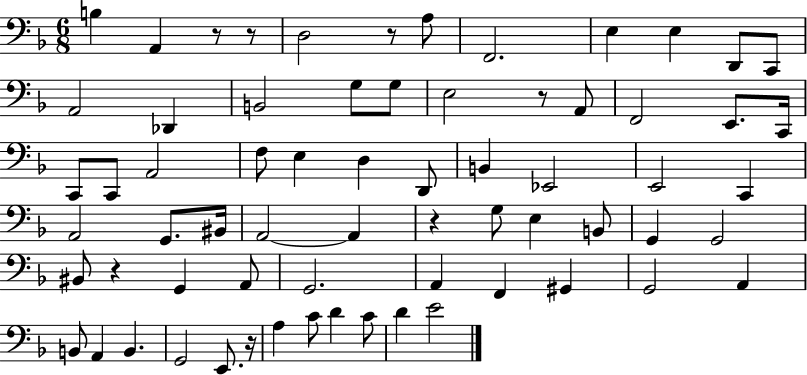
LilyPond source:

{
  \clef bass
  \numericTimeSignature
  \time 6/8
  \key f \major
  b4 a,4 r8 r8 | d2 r8 a8 | f,2. | e4 e4 d,8 c,8 | \break a,2 des,4 | b,2 g8 g8 | e2 r8 a,8 | f,2 e,8. c,16 | \break c,8 c,8 a,2 | f8 e4 d4 d,8 | b,4 ees,2 | e,2 c,4 | \break a,2 g,8. bis,16 | a,2~ a,4 | r4 g8 e4 b,8 | g,4 g,2 | \break bis,8 r4 g,4 a,8 | g,2. | a,4 f,4 gis,4 | g,2 a,4 | \break b,8 a,4 b,4. | g,2 e,8. r16 | a4 c'8 d'4 c'8 | d'4 e'2 | \break \bar "|."
}